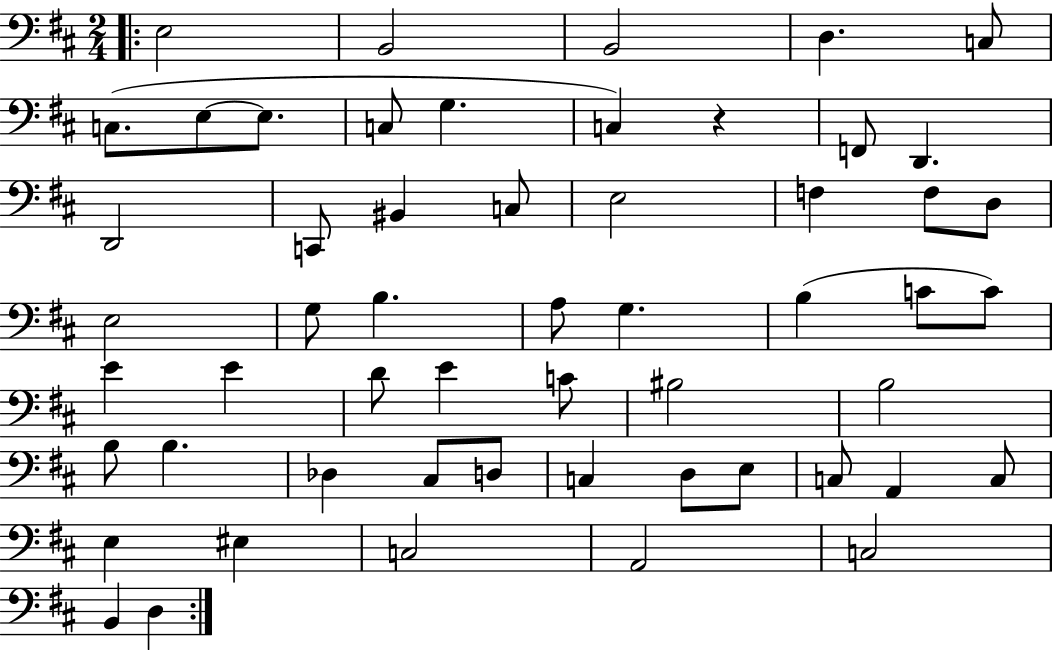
X:1
T:
M:2/4
L:1/8
K:D clef=bass
|: E,4 | B,,4 | B,,4 | D,3 =C, |
(=C,3/2 E,- E,3/2 | =C, G,3 | =C,2) z2 | =F,, D,,3 |
D,,4 | =C,, ^B,,2 =C, | E,4 | =F,2 =F, D, |
E,4 | G, B,3 | A, G,3 | (B,2 =C =C) |
E2 E2 | D E2 =C | ^B,4 | B,4 |
B, B,3 | _D,2 C, =D, | =C,2 D, E, | =C, A,,2 =C, |
E,2 ^E,2 | =C,4 | A,,4 | =C,4 |
B,,2 D,2 :|